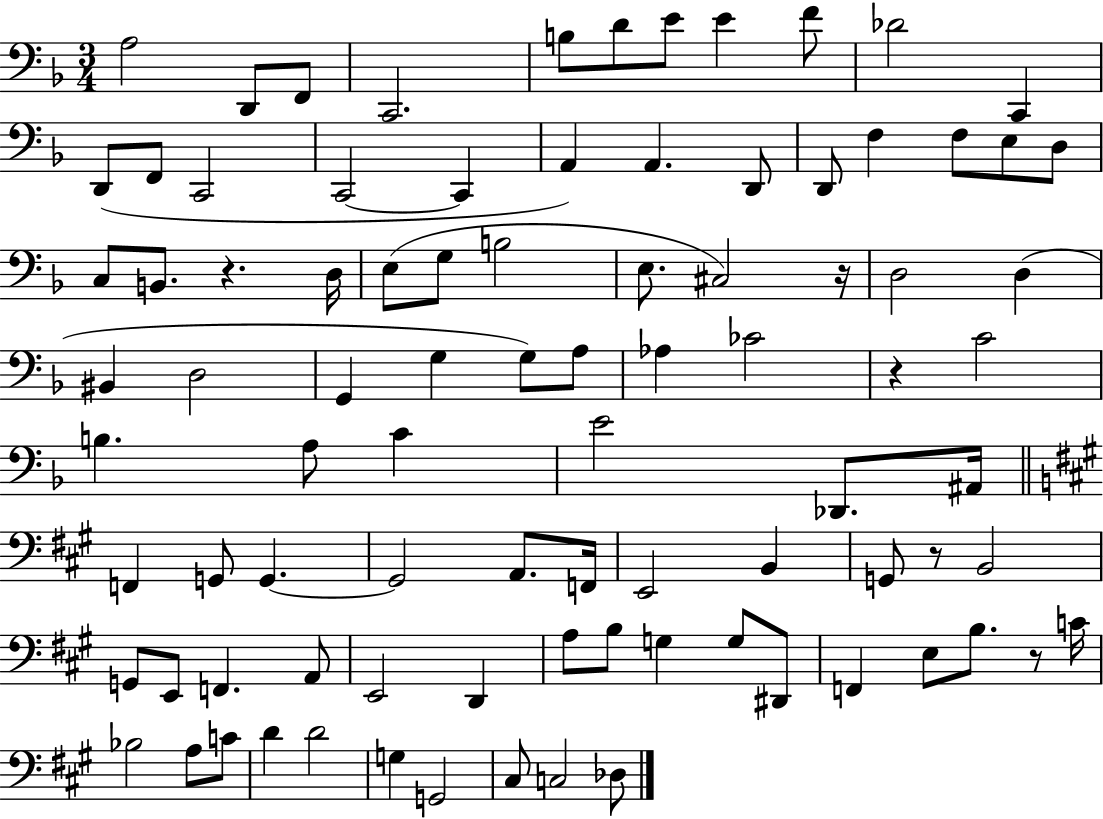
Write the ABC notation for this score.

X:1
T:
M:3/4
L:1/8
K:F clef=bass
A,4 D,, F,, | C,,6 | =B, D E E2 F | _D4 C,,2 |
(D,, F,, C,,4 | C,,4- C,,2 | A,,2) A,,3 D,, | D,, F,2 F, E, D, |
C, =B,,3/2 z3 D,/2 | (E, G, =B,4 | E,3/2 ^C,4) z/2 | D,4 (D,2 |
^B,,2 D,4 | G,,2 G,2 G,) A, | _A,2 _C4 | z2 C4 |
=B,3 A, C2 | E4 _D,,3/2 ^A,,/2 ||
K:A clef=bass
=F,,2 =G,, =G,,3- | =G,,4 A,,3/2 =F,,/2 | E,,4 B,,2 | =G,, z B,,4 |
=G,, E,, =F,,3 A,, | E,,4 D,,2 | A, B, =G,2 =G, ^D,, | =F,,2 E, B,3/2 z =C/2 |
_B,4 A, =C | D2 D4 | =G,2 =G,,4 | C, =C,4 _D, |]